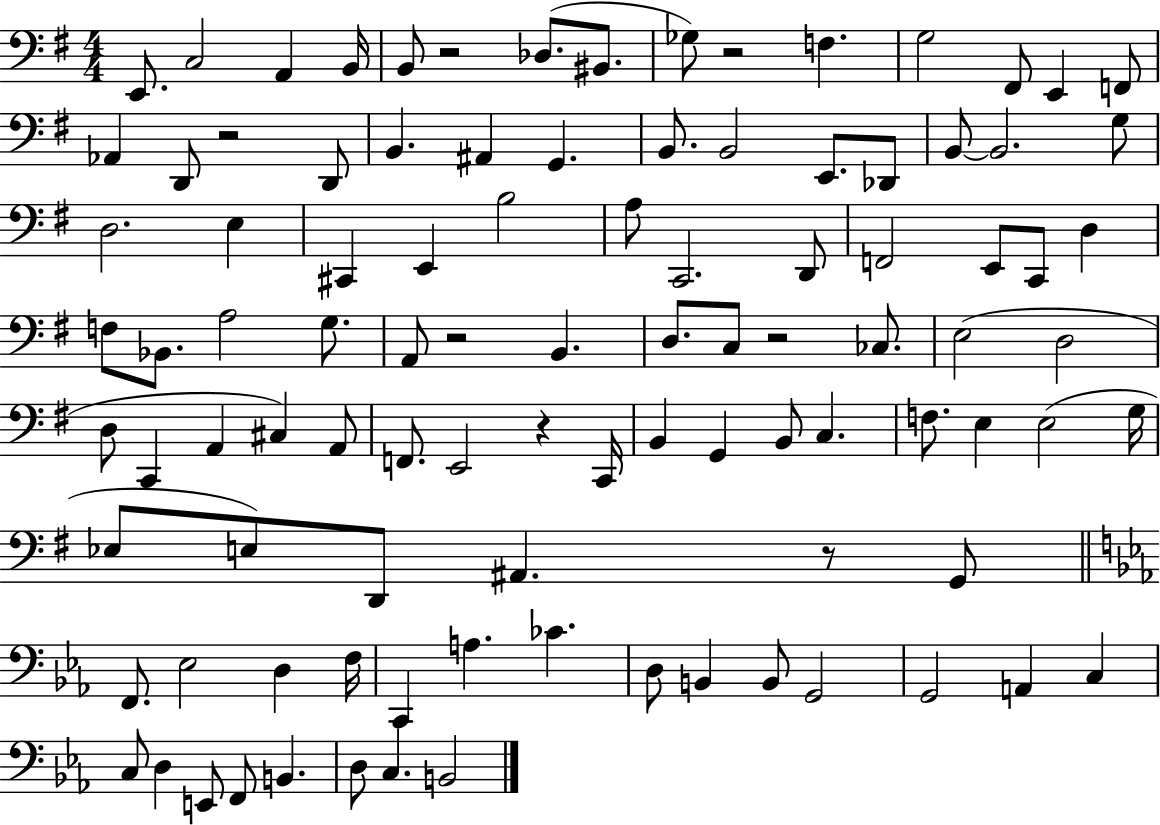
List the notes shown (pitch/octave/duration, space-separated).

E2/e. C3/h A2/q B2/s B2/e R/h Db3/e. B#2/e. Gb3/e R/h F3/q. G3/h F#2/e E2/q F2/e Ab2/q D2/e R/h D2/e B2/q. A#2/q G2/q. B2/e. B2/h E2/e. Db2/e B2/e B2/h. G3/e D3/h. E3/q C#2/q E2/q B3/h A3/e C2/h. D2/e F2/h E2/e C2/e D3/q F3/e Bb2/e. A3/h G3/e. A2/e R/h B2/q. D3/e. C3/e R/h Cb3/e. E3/h D3/h D3/e C2/q A2/q C#3/q A2/e F2/e. E2/h R/q C2/s B2/q G2/q B2/e C3/q. F3/e. E3/q E3/h G3/s Eb3/e E3/e D2/e A#2/q. R/e G2/e F2/e. Eb3/h D3/q F3/s C2/q A3/q. Cb4/q. D3/e B2/q B2/e G2/h G2/h A2/q C3/q C3/e D3/q E2/e F2/e B2/q. D3/e C3/q. B2/h